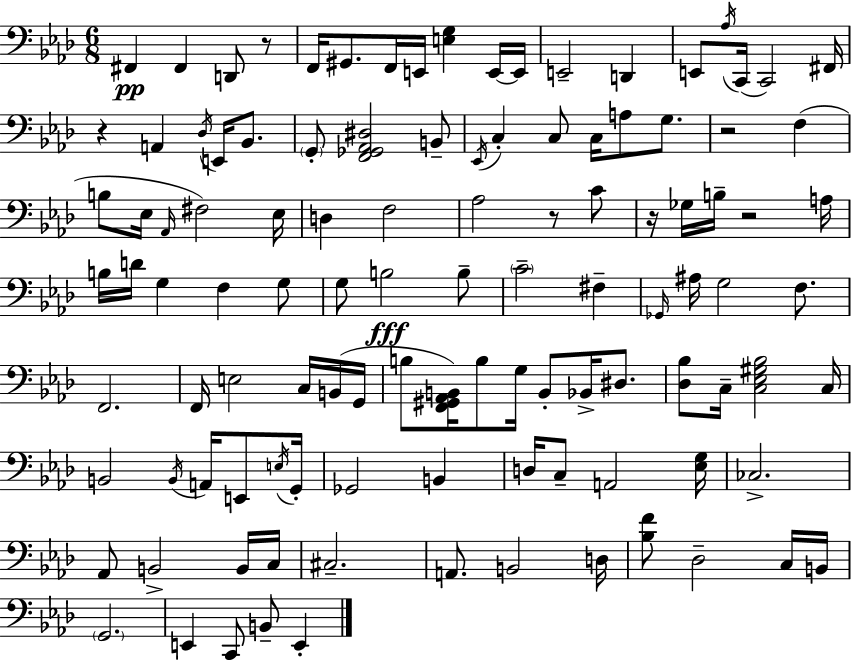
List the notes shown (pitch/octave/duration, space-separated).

F#2/q F#2/q D2/e R/e F2/s G#2/e. F2/s E2/s [E3,G3]/q E2/s E2/s E2/h D2/q E2/e {Ab3/s} C2/s C2/h F#2/s R/q A2/q {Db3/s} E2/s Bb2/e. G2/e [F2,Gb2,Ab2,D#3]/h B2/e {Eb2/s} C3/q C3/e C3/s A3/e G3/e. R/h F3/q B3/e Eb3/s {Ab2/s} F#3/h Eb3/s D3/q F3/h Ab3/h R/e C4/e R/s Gb3/s B3/s R/h A3/s B3/s D4/s G3/q F3/q G3/e G3/e B3/h B3/e C4/h F#3/q {Gb2/s} A#3/s G3/h F3/e. F2/h. F2/s E3/h C3/s B2/s G2/s B3/e [F2,G#2,Ab2,B2]/s B3/e G3/s B2/e Bb2/s D#3/e. [Db3,Bb3]/e C3/s [C3,Eb3,G#3,Bb3]/h C3/s B2/h {B2/s} A2/s E2/e {E3/s} G2/s Gb2/h B2/q D3/s C3/e A2/h [Eb3,G3]/s Cb3/h. Ab2/e B2/h B2/s C3/s C#3/h. A2/e. B2/h D3/s [Bb3,F4]/e Db3/h C3/s B2/s G2/h. E2/q C2/e B2/e E2/q